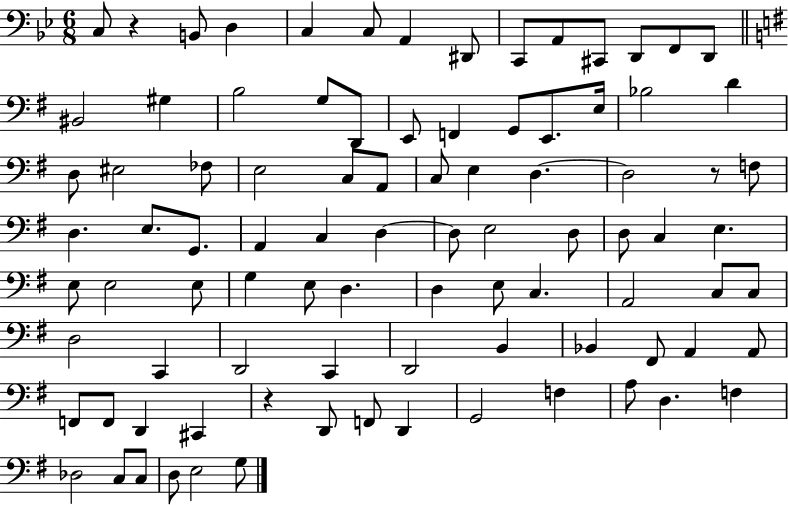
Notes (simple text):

C3/e R/q B2/e D3/q C3/q C3/e A2/q D#2/e C2/e A2/e C#2/e D2/e F2/e D2/e B#2/h G#3/q B3/h G3/e D2/e E2/e F2/q G2/e E2/e. E3/s Bb3/h D4/q D3/e E#3/h Fb3/e E3/h C3/e A2/e C3/e E3/q D3/q. D3/h R/e F3/e D3/q. E3/e. G2/e. A2/q C3/q D3/q D3/e E3/h D3/e D3/e C3/q E3/q. E3/e E3/h E3/e G3/q E3/e D3/q. D3/q E3/e C3/q. A2/h C3/e C3/e D3/h C2/q D2/h C2/q D2/h B2/q Bb2/q F#2/e A2/q A2/e F2/e F2/e D2/q C#2/q R/q D2/e F2/e D2/q G2/h F3/q A3/e D3/q. F3/q Db3/h C3/e C3/e D3/e E3/h G3/e